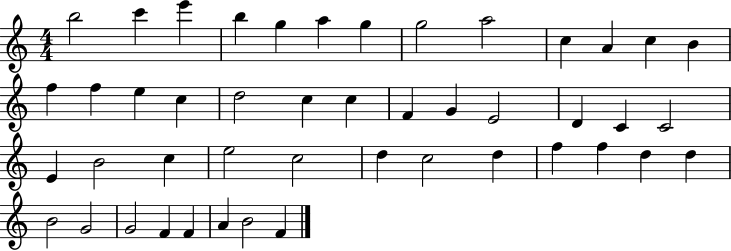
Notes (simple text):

B5/h C6/q E6/q B5/q G5/q A5/q G5/q G5/h A5/h C5/q A4/q C5/q B4/q F5/q F5/q E5/q C5/q D5/h C5/q C5/q F4/q G4/q E4/h D4/q C4/q C4/h E4/q B4/h C5/q E5/h C5/h D5/q C5/h D5/q F5/q F5/q D5/q D5/q B4/h G4/h G4/h F4/q F4/q A4/q B4/h F4/q